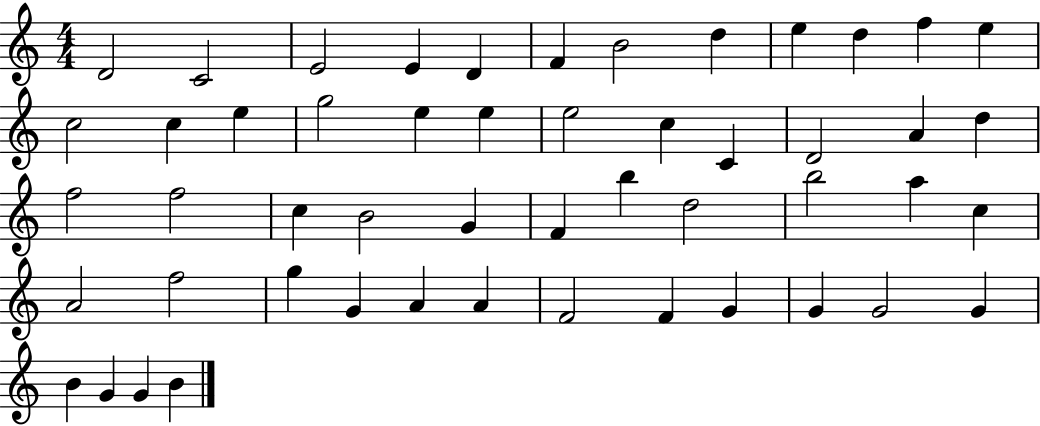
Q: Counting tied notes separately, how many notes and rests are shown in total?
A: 51